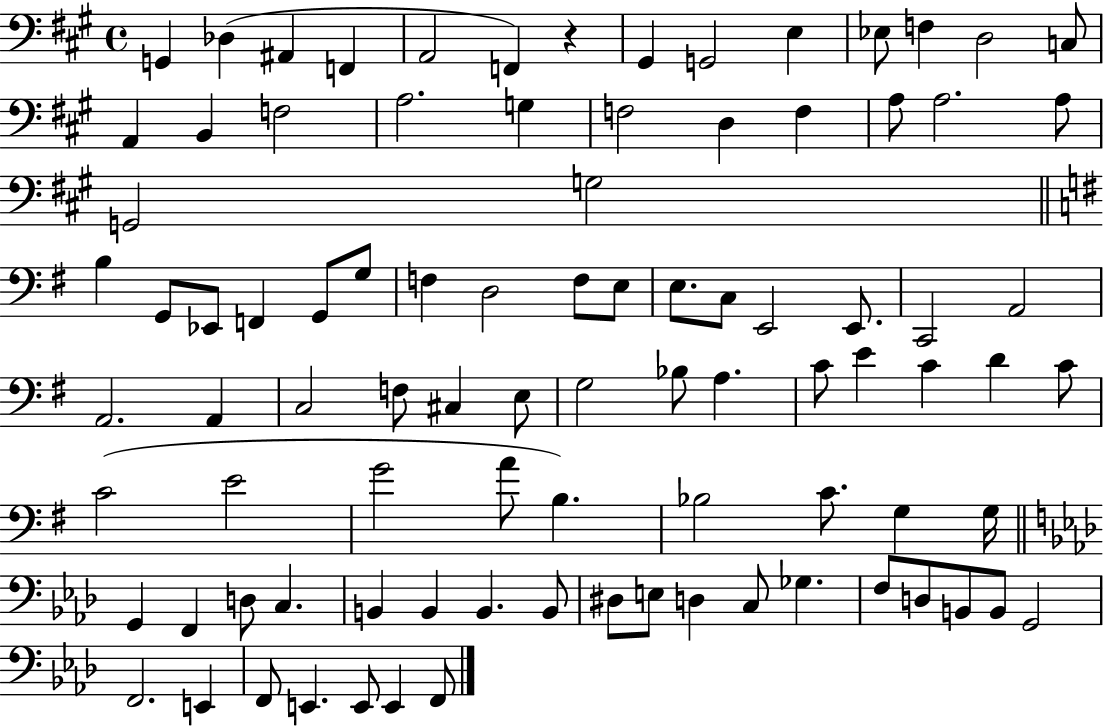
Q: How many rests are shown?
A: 1